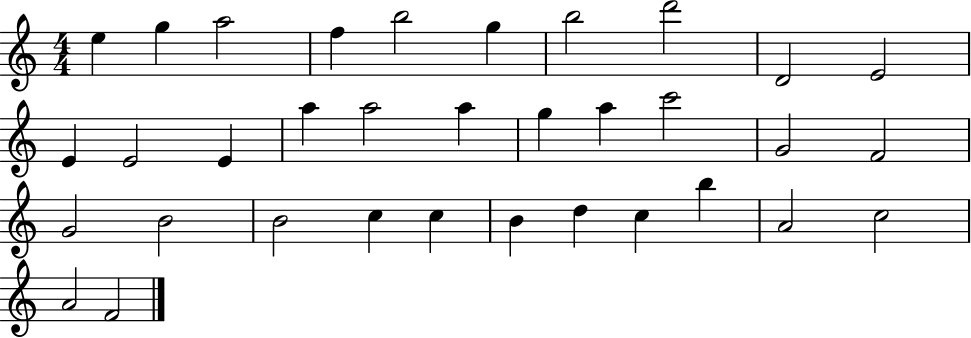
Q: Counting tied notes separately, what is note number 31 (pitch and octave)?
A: A4